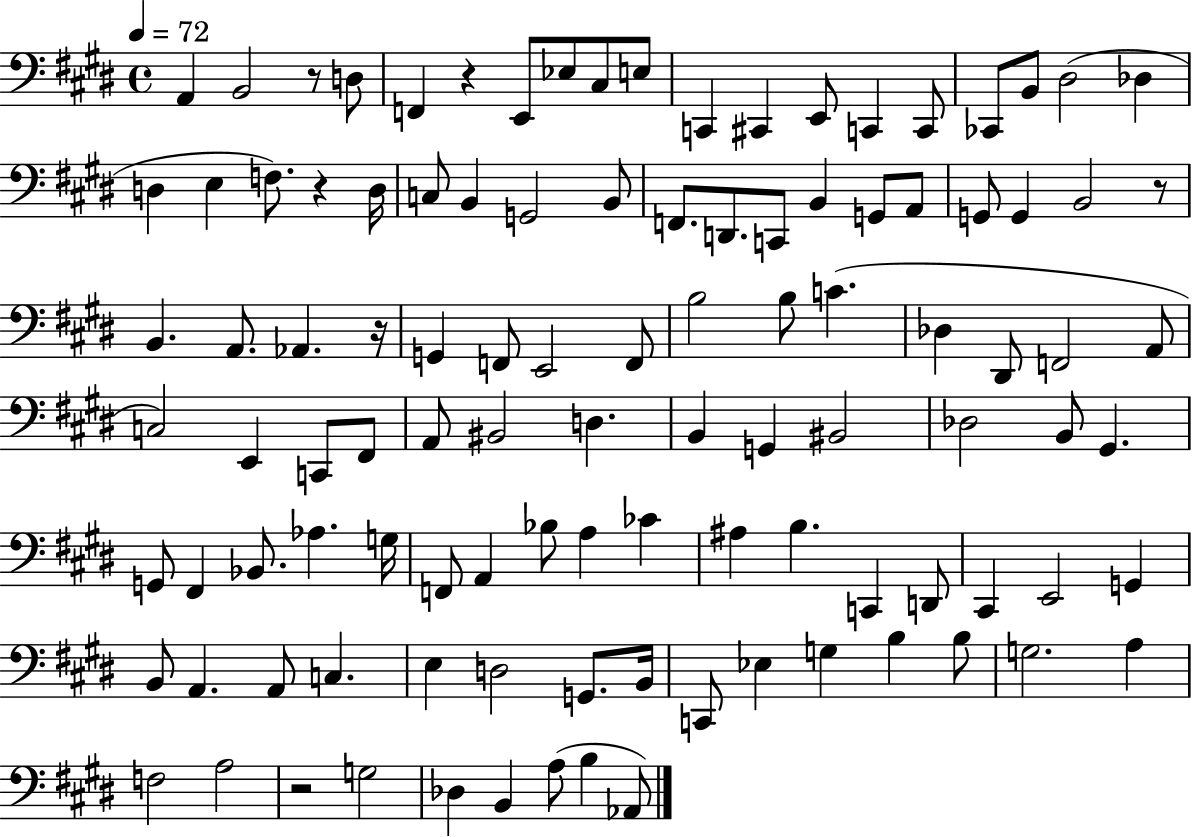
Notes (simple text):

A2/q B2/h R/e D3/e F2/q R/q E2/e Eb3/e C#3/e E3/e C2/q C#2/q E2/e C2/q C2/e Cb2/e B2/e D#3/h Db3/q D3/q E3/q F3/e. R/q D3/s C3/e B2/q G2/h B2/e F2/e. D2/e. C2/e B2/q G2/e A2/e G2/e G2/q B2/h R/e B2/q. A2/e. Ab2/q. R/s G2/q F2/e E2/h F2/e B3/h B3/e C4/q. Db3/q D#2/e F2/h A2/e C3/h E2/q C2/e F#2/e A2/e B#2/h D3/q. B2/q G2/q B#2/h Db3/h B2/e G#2/q. G2/e F#2/q Bb2/e. Ab3/q. G3/s F2/e A2/q Bb3/e A3/q Cb4/q A#3/q B3/q. C2/q D2/e C#2/q E2/h G2/q B2/e A2/q. A2/e C3/q. E3/q D3/h G2/e. B2/s C2/e Eb3/q G3/q B3/q B3/e G3/h. A3/q F3/h A3/h R/h G3/h Db3/q B2/q A3/e B3/q Ab2/e